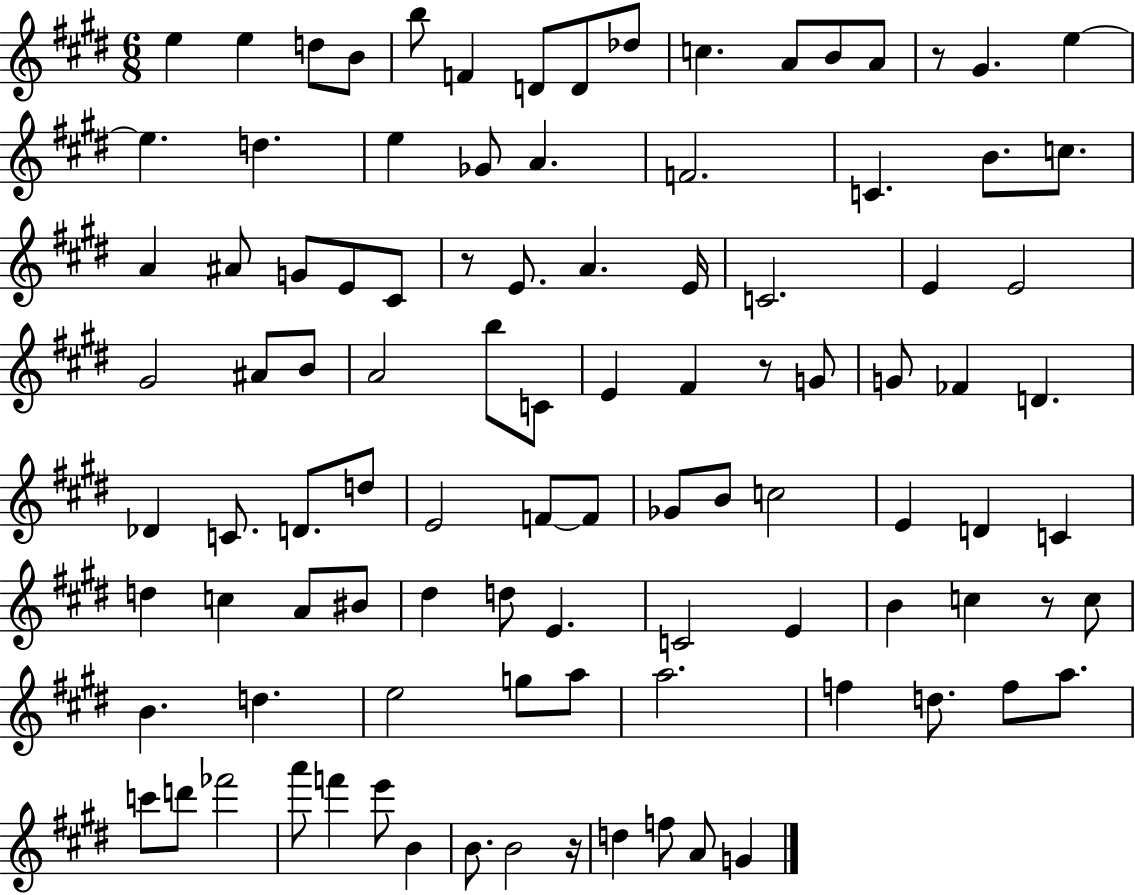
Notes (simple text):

E5/q E5/q D5/e B4/e B5/e F4/q D4/e D4/e Db5/e C5/q. A4/e B4/e A4/e R/e G#4/q. E5/q E5/q. D5/q. E5/q Gb4/e A4/q. F4/h. C4/q. B4/e. C5/e. A4/q A#4/e G4/e E4/e C#4/e R/e E4/e. A4/q. E4/s C4/h. E4/q E4/h G#4/h A#4/e B4/e A4/h B5/e C4/e E4/q F#4/q R/e G4/e G4/e Fb4/q D4/q. Db4/q C4/e. D4/e. D5/e E4/h F4/e F4/e Gb4/e B4/e C5/h E4/q D4/q C4/q D5/q C5/q A4/e B#4/e D#5/q D5/e E4/q. C4/h E4/q B4/q C5/q R/e C5/e B4/q. D5/q. E5/h G5/e A5/e A5/h. F5/q D5/e. F5/e A5/e. C6/e D6/e Fb6/h A6/e F6/q E6/e B4/q B4/e. B4/h R/s D5/q F5/e A4/e G4/q